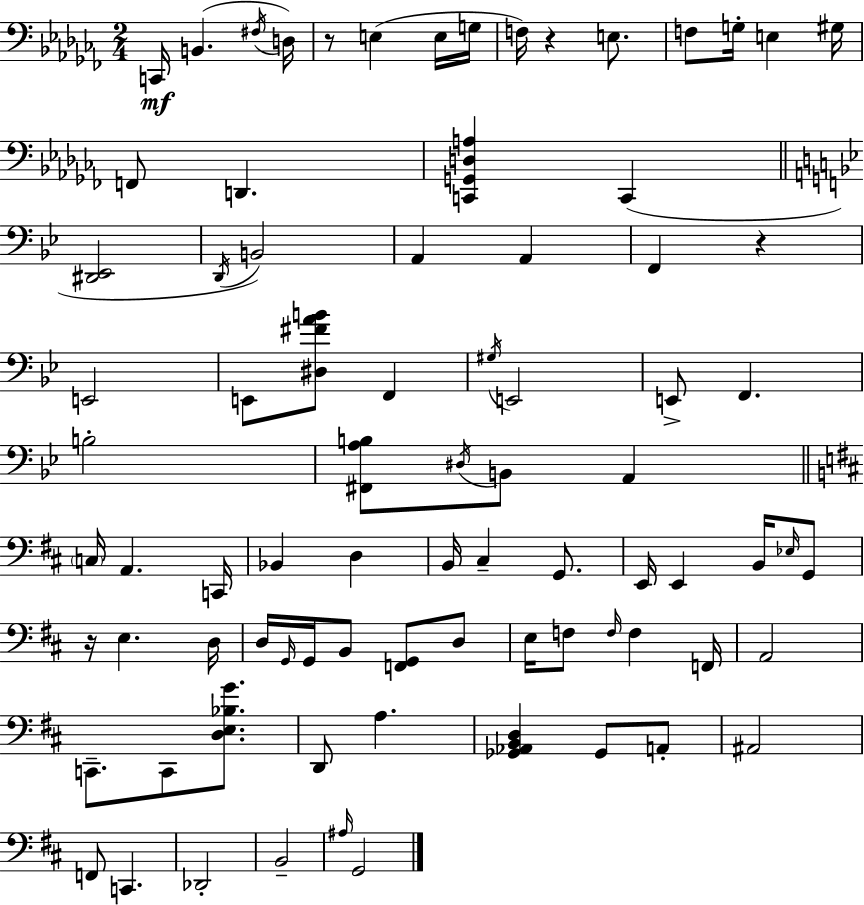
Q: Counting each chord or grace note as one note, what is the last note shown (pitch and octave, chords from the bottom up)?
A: G2